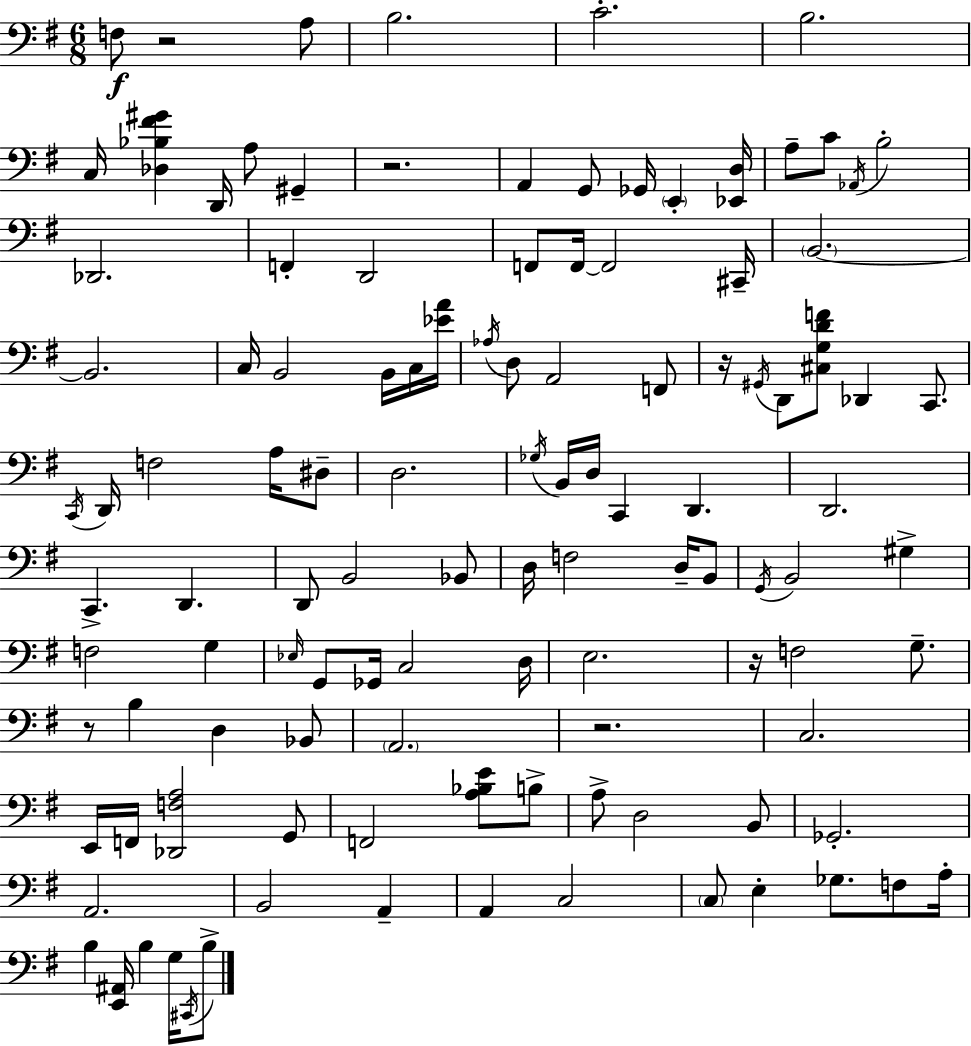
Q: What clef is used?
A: bass